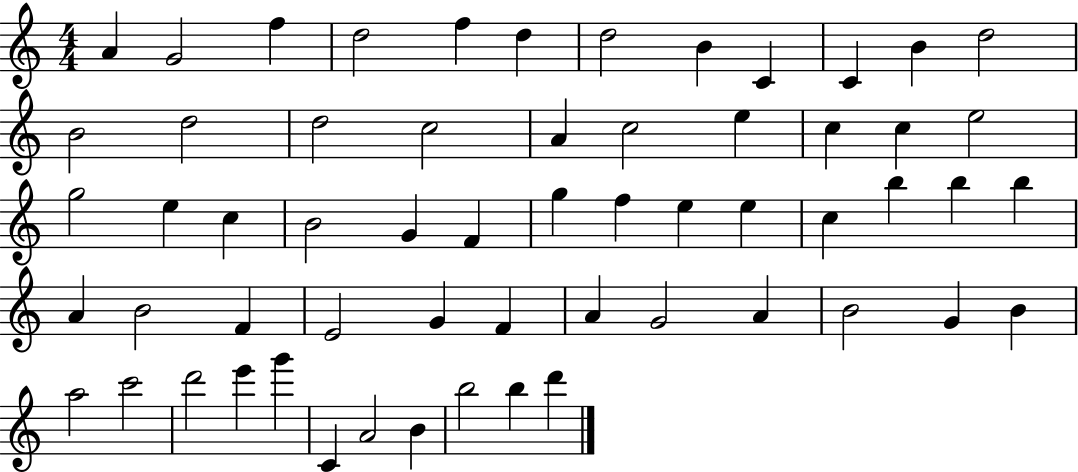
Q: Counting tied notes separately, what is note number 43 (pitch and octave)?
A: A4